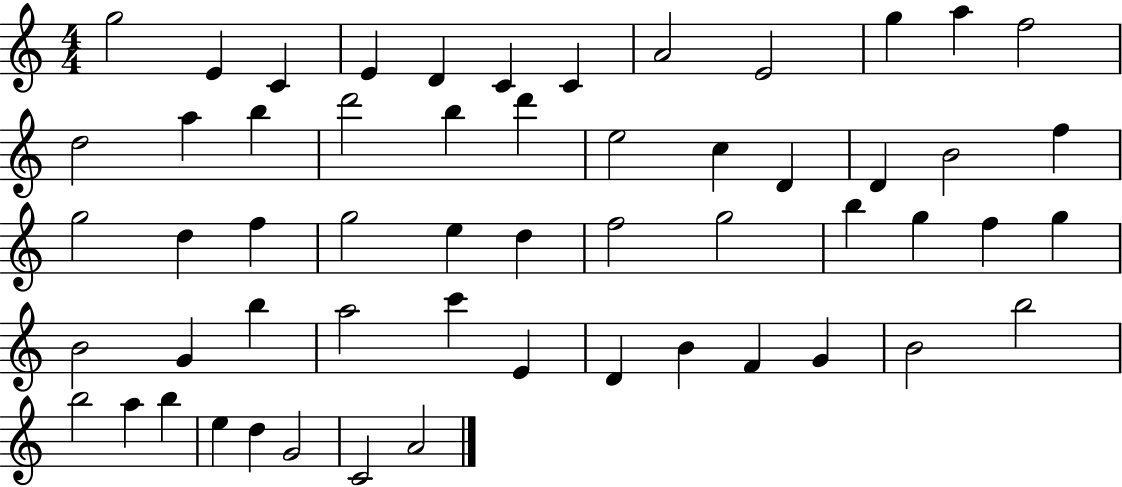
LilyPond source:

{
  \clef treble
  \numericTimeSignature
  \time 4/4
  \key c \major
  g''2 e'4 c'4 | e'4 d'4 c'4 c'4 | a'2 e'2 | g''4 a''4 f''2 | \break d''2 a''4 b''4 | d'''2 b''4 d'''4 | e''2 c''4 d'4 | d'4 b'2 f''4 | \break g''2 d''4 f''4 | g''2 e''4 d''4 | f''2 g''2 | b''4 g''4 f''4 g''4 | \break b'2 g'4 b''4 | a''2 c'''4 e'4 | d'4 b'4 f'4 g'4 | b'2 b''2 | \break b''2 a''4 b''4 | e''4 d''4 g'2 | c'2 a'2 | \bar "|."
}